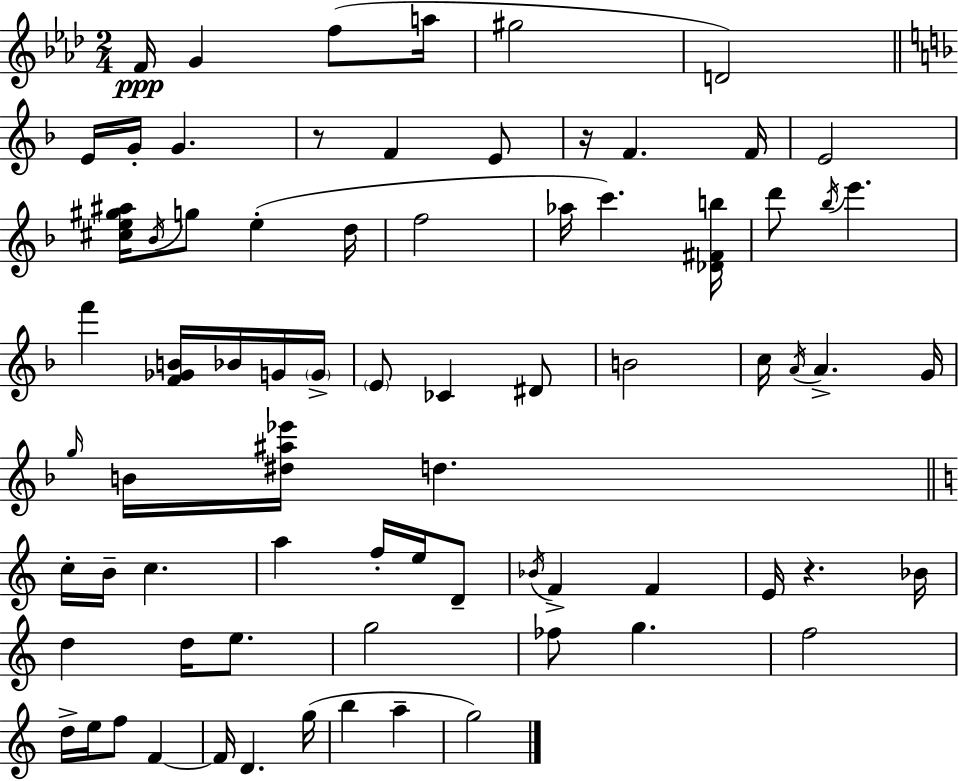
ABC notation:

X:1
T:
M:2/4
L:1/8
K:Fm
!ppp!F/2 G2 (f =a/2 | ^g4 | =D4) ||
K:F
E/2 .G/2 G3 | z F2 E | z/2 F3 F/2 | E4 |
[^ce^g^a]/2 {/B/2} =g (.e2 d/2 | f4 | _a/2 c'3) [_D^F=b]/2 | d' {/b/2} e'3 |
f'2 [F_G=B]/2 _B/2 =G/2 !accent!=G/2 | E _C2 ^D | =B4 | c/2 {/A/2} !accent!A3 G/2 |
{g/2} =B/2 [^d^a_e']/2 =d3 ||
K:C
.c/2 !tenuto!B/2 c3 | a2 .f/2 e/2 !tenuto!D | {/_B/2} !accent!F2 F2 | E/2 z3 _B/2 |
d2 d/2 e3/2 | g4 | _f g3 | f4 |
!accent!d/2 e/2 f F2- | F/2 D3 (g/2 | b2 !tenuto!a2 | g4) |]